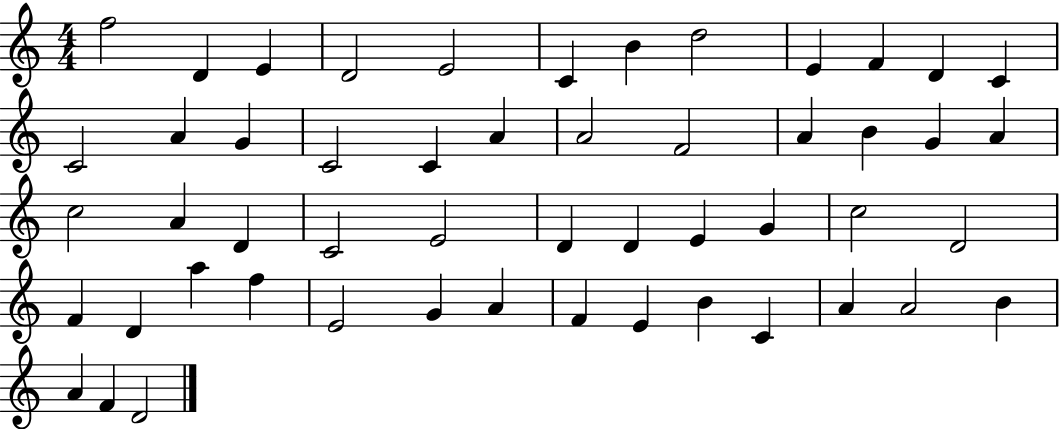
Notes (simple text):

F5/h D4/q E4/q D4/h E4/h C4/q B4/q D5/h E4/q F4/q D4/q C4/q C4/h A4/q G4/q C4/h C4/q A4/q A4/h F4/h A4/q B4/q G4/q A4/q C5/h A4/q D4/q C4/h E4/h D4/q D4/q E4/q G4/q C5/h D4/h F4/q D4/q A5/q F5/q E4/h G4/q A4/q F4/q E4/q B4/q C4/q A4/q A4/h B4/q A4/q F4/q D4/h